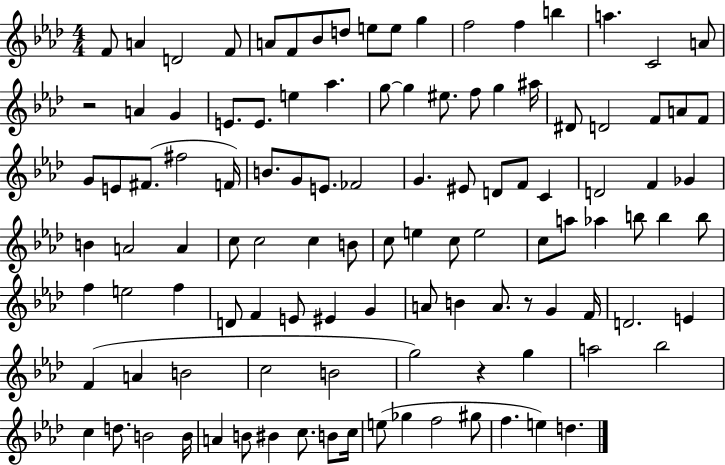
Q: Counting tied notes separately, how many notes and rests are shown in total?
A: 112